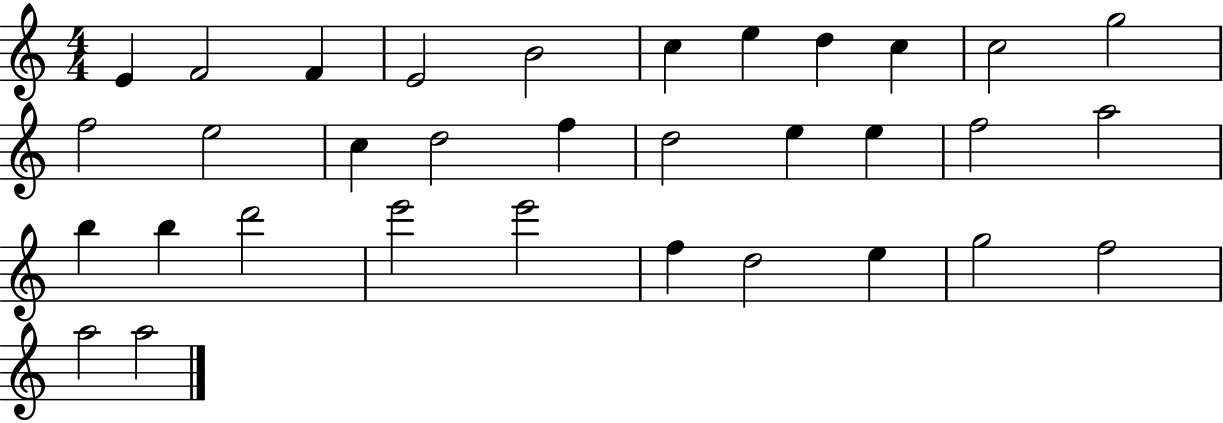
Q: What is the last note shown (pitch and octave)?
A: A5